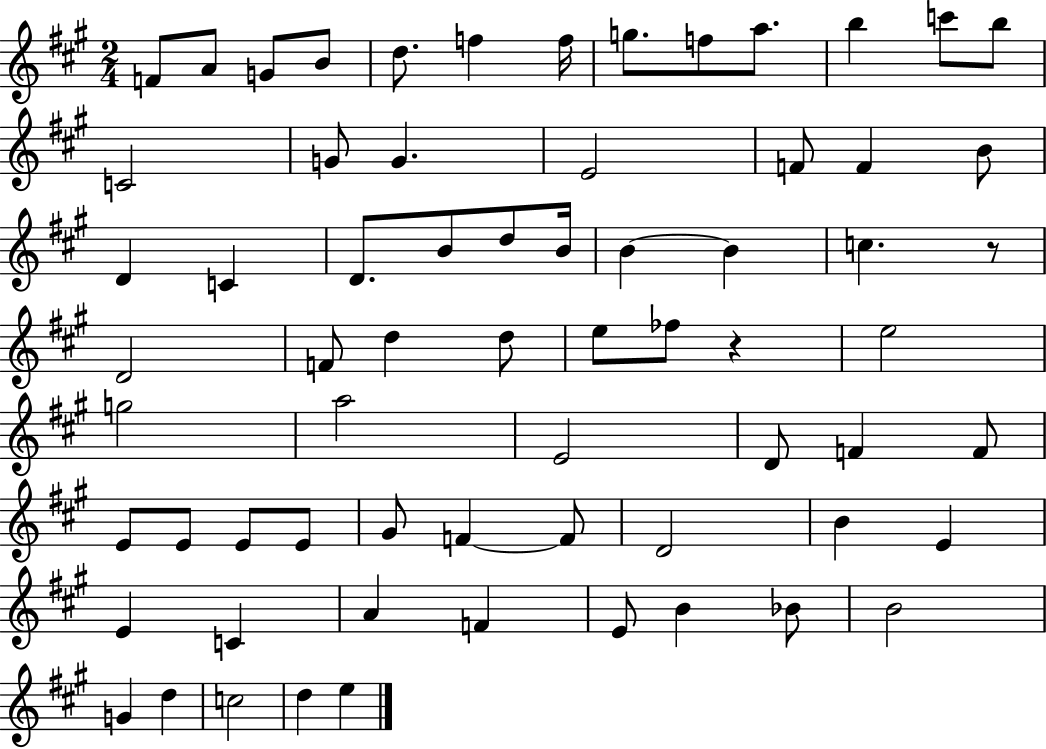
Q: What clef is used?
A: treble